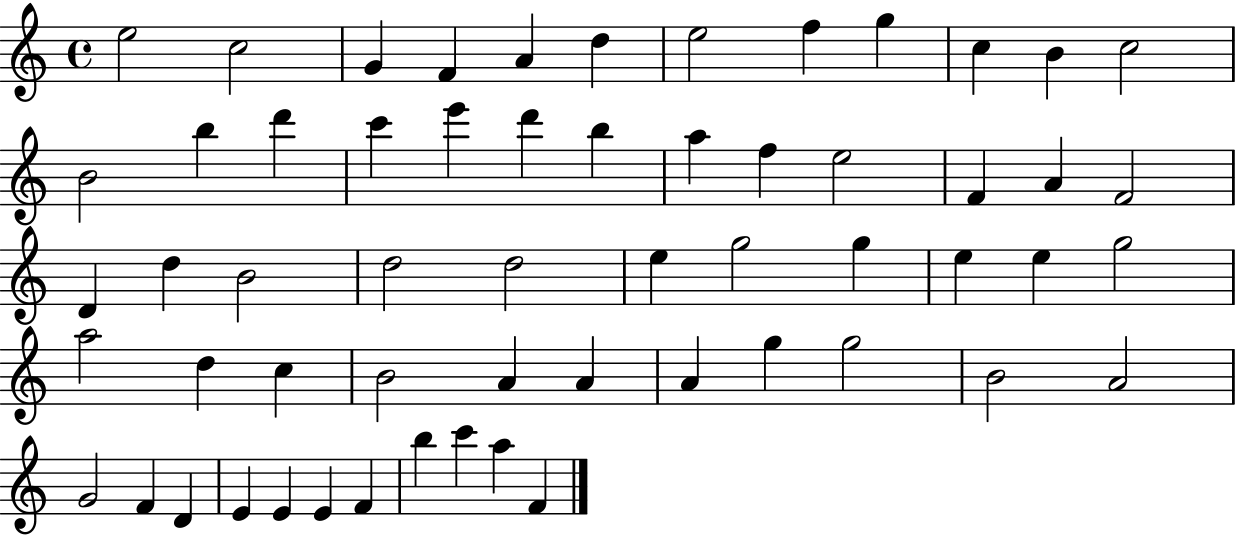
{
  \clef treble
  \time 4/4
  \defaultTimeSignature
  \key c \major
  e''2 c''2 | g'4 f'4 a'4 d''4 | e''2 f''4 g''4 | c''4 b'4 c''2 | \break b'2 b''4 d'''4 | c'''4 e'''4 d'''4 b''4 | a''4 f''4 e''2 | f'4 a'4 f'2 | \break d'4 d''4 b'2 | d''2 d''2 | e''4 g''2 g''4 | e''4 e''4 g''2 | \break a''2 d''4 c''4 | b'2 a'4 a'4 | a'4 g''4 g''2 | b'2 a'2 | \break g'2 f'4 d'4 | e'4 e'4 e'4 f'4 | b''4 c'''4 a''4 f'4 | \bar "|."
}